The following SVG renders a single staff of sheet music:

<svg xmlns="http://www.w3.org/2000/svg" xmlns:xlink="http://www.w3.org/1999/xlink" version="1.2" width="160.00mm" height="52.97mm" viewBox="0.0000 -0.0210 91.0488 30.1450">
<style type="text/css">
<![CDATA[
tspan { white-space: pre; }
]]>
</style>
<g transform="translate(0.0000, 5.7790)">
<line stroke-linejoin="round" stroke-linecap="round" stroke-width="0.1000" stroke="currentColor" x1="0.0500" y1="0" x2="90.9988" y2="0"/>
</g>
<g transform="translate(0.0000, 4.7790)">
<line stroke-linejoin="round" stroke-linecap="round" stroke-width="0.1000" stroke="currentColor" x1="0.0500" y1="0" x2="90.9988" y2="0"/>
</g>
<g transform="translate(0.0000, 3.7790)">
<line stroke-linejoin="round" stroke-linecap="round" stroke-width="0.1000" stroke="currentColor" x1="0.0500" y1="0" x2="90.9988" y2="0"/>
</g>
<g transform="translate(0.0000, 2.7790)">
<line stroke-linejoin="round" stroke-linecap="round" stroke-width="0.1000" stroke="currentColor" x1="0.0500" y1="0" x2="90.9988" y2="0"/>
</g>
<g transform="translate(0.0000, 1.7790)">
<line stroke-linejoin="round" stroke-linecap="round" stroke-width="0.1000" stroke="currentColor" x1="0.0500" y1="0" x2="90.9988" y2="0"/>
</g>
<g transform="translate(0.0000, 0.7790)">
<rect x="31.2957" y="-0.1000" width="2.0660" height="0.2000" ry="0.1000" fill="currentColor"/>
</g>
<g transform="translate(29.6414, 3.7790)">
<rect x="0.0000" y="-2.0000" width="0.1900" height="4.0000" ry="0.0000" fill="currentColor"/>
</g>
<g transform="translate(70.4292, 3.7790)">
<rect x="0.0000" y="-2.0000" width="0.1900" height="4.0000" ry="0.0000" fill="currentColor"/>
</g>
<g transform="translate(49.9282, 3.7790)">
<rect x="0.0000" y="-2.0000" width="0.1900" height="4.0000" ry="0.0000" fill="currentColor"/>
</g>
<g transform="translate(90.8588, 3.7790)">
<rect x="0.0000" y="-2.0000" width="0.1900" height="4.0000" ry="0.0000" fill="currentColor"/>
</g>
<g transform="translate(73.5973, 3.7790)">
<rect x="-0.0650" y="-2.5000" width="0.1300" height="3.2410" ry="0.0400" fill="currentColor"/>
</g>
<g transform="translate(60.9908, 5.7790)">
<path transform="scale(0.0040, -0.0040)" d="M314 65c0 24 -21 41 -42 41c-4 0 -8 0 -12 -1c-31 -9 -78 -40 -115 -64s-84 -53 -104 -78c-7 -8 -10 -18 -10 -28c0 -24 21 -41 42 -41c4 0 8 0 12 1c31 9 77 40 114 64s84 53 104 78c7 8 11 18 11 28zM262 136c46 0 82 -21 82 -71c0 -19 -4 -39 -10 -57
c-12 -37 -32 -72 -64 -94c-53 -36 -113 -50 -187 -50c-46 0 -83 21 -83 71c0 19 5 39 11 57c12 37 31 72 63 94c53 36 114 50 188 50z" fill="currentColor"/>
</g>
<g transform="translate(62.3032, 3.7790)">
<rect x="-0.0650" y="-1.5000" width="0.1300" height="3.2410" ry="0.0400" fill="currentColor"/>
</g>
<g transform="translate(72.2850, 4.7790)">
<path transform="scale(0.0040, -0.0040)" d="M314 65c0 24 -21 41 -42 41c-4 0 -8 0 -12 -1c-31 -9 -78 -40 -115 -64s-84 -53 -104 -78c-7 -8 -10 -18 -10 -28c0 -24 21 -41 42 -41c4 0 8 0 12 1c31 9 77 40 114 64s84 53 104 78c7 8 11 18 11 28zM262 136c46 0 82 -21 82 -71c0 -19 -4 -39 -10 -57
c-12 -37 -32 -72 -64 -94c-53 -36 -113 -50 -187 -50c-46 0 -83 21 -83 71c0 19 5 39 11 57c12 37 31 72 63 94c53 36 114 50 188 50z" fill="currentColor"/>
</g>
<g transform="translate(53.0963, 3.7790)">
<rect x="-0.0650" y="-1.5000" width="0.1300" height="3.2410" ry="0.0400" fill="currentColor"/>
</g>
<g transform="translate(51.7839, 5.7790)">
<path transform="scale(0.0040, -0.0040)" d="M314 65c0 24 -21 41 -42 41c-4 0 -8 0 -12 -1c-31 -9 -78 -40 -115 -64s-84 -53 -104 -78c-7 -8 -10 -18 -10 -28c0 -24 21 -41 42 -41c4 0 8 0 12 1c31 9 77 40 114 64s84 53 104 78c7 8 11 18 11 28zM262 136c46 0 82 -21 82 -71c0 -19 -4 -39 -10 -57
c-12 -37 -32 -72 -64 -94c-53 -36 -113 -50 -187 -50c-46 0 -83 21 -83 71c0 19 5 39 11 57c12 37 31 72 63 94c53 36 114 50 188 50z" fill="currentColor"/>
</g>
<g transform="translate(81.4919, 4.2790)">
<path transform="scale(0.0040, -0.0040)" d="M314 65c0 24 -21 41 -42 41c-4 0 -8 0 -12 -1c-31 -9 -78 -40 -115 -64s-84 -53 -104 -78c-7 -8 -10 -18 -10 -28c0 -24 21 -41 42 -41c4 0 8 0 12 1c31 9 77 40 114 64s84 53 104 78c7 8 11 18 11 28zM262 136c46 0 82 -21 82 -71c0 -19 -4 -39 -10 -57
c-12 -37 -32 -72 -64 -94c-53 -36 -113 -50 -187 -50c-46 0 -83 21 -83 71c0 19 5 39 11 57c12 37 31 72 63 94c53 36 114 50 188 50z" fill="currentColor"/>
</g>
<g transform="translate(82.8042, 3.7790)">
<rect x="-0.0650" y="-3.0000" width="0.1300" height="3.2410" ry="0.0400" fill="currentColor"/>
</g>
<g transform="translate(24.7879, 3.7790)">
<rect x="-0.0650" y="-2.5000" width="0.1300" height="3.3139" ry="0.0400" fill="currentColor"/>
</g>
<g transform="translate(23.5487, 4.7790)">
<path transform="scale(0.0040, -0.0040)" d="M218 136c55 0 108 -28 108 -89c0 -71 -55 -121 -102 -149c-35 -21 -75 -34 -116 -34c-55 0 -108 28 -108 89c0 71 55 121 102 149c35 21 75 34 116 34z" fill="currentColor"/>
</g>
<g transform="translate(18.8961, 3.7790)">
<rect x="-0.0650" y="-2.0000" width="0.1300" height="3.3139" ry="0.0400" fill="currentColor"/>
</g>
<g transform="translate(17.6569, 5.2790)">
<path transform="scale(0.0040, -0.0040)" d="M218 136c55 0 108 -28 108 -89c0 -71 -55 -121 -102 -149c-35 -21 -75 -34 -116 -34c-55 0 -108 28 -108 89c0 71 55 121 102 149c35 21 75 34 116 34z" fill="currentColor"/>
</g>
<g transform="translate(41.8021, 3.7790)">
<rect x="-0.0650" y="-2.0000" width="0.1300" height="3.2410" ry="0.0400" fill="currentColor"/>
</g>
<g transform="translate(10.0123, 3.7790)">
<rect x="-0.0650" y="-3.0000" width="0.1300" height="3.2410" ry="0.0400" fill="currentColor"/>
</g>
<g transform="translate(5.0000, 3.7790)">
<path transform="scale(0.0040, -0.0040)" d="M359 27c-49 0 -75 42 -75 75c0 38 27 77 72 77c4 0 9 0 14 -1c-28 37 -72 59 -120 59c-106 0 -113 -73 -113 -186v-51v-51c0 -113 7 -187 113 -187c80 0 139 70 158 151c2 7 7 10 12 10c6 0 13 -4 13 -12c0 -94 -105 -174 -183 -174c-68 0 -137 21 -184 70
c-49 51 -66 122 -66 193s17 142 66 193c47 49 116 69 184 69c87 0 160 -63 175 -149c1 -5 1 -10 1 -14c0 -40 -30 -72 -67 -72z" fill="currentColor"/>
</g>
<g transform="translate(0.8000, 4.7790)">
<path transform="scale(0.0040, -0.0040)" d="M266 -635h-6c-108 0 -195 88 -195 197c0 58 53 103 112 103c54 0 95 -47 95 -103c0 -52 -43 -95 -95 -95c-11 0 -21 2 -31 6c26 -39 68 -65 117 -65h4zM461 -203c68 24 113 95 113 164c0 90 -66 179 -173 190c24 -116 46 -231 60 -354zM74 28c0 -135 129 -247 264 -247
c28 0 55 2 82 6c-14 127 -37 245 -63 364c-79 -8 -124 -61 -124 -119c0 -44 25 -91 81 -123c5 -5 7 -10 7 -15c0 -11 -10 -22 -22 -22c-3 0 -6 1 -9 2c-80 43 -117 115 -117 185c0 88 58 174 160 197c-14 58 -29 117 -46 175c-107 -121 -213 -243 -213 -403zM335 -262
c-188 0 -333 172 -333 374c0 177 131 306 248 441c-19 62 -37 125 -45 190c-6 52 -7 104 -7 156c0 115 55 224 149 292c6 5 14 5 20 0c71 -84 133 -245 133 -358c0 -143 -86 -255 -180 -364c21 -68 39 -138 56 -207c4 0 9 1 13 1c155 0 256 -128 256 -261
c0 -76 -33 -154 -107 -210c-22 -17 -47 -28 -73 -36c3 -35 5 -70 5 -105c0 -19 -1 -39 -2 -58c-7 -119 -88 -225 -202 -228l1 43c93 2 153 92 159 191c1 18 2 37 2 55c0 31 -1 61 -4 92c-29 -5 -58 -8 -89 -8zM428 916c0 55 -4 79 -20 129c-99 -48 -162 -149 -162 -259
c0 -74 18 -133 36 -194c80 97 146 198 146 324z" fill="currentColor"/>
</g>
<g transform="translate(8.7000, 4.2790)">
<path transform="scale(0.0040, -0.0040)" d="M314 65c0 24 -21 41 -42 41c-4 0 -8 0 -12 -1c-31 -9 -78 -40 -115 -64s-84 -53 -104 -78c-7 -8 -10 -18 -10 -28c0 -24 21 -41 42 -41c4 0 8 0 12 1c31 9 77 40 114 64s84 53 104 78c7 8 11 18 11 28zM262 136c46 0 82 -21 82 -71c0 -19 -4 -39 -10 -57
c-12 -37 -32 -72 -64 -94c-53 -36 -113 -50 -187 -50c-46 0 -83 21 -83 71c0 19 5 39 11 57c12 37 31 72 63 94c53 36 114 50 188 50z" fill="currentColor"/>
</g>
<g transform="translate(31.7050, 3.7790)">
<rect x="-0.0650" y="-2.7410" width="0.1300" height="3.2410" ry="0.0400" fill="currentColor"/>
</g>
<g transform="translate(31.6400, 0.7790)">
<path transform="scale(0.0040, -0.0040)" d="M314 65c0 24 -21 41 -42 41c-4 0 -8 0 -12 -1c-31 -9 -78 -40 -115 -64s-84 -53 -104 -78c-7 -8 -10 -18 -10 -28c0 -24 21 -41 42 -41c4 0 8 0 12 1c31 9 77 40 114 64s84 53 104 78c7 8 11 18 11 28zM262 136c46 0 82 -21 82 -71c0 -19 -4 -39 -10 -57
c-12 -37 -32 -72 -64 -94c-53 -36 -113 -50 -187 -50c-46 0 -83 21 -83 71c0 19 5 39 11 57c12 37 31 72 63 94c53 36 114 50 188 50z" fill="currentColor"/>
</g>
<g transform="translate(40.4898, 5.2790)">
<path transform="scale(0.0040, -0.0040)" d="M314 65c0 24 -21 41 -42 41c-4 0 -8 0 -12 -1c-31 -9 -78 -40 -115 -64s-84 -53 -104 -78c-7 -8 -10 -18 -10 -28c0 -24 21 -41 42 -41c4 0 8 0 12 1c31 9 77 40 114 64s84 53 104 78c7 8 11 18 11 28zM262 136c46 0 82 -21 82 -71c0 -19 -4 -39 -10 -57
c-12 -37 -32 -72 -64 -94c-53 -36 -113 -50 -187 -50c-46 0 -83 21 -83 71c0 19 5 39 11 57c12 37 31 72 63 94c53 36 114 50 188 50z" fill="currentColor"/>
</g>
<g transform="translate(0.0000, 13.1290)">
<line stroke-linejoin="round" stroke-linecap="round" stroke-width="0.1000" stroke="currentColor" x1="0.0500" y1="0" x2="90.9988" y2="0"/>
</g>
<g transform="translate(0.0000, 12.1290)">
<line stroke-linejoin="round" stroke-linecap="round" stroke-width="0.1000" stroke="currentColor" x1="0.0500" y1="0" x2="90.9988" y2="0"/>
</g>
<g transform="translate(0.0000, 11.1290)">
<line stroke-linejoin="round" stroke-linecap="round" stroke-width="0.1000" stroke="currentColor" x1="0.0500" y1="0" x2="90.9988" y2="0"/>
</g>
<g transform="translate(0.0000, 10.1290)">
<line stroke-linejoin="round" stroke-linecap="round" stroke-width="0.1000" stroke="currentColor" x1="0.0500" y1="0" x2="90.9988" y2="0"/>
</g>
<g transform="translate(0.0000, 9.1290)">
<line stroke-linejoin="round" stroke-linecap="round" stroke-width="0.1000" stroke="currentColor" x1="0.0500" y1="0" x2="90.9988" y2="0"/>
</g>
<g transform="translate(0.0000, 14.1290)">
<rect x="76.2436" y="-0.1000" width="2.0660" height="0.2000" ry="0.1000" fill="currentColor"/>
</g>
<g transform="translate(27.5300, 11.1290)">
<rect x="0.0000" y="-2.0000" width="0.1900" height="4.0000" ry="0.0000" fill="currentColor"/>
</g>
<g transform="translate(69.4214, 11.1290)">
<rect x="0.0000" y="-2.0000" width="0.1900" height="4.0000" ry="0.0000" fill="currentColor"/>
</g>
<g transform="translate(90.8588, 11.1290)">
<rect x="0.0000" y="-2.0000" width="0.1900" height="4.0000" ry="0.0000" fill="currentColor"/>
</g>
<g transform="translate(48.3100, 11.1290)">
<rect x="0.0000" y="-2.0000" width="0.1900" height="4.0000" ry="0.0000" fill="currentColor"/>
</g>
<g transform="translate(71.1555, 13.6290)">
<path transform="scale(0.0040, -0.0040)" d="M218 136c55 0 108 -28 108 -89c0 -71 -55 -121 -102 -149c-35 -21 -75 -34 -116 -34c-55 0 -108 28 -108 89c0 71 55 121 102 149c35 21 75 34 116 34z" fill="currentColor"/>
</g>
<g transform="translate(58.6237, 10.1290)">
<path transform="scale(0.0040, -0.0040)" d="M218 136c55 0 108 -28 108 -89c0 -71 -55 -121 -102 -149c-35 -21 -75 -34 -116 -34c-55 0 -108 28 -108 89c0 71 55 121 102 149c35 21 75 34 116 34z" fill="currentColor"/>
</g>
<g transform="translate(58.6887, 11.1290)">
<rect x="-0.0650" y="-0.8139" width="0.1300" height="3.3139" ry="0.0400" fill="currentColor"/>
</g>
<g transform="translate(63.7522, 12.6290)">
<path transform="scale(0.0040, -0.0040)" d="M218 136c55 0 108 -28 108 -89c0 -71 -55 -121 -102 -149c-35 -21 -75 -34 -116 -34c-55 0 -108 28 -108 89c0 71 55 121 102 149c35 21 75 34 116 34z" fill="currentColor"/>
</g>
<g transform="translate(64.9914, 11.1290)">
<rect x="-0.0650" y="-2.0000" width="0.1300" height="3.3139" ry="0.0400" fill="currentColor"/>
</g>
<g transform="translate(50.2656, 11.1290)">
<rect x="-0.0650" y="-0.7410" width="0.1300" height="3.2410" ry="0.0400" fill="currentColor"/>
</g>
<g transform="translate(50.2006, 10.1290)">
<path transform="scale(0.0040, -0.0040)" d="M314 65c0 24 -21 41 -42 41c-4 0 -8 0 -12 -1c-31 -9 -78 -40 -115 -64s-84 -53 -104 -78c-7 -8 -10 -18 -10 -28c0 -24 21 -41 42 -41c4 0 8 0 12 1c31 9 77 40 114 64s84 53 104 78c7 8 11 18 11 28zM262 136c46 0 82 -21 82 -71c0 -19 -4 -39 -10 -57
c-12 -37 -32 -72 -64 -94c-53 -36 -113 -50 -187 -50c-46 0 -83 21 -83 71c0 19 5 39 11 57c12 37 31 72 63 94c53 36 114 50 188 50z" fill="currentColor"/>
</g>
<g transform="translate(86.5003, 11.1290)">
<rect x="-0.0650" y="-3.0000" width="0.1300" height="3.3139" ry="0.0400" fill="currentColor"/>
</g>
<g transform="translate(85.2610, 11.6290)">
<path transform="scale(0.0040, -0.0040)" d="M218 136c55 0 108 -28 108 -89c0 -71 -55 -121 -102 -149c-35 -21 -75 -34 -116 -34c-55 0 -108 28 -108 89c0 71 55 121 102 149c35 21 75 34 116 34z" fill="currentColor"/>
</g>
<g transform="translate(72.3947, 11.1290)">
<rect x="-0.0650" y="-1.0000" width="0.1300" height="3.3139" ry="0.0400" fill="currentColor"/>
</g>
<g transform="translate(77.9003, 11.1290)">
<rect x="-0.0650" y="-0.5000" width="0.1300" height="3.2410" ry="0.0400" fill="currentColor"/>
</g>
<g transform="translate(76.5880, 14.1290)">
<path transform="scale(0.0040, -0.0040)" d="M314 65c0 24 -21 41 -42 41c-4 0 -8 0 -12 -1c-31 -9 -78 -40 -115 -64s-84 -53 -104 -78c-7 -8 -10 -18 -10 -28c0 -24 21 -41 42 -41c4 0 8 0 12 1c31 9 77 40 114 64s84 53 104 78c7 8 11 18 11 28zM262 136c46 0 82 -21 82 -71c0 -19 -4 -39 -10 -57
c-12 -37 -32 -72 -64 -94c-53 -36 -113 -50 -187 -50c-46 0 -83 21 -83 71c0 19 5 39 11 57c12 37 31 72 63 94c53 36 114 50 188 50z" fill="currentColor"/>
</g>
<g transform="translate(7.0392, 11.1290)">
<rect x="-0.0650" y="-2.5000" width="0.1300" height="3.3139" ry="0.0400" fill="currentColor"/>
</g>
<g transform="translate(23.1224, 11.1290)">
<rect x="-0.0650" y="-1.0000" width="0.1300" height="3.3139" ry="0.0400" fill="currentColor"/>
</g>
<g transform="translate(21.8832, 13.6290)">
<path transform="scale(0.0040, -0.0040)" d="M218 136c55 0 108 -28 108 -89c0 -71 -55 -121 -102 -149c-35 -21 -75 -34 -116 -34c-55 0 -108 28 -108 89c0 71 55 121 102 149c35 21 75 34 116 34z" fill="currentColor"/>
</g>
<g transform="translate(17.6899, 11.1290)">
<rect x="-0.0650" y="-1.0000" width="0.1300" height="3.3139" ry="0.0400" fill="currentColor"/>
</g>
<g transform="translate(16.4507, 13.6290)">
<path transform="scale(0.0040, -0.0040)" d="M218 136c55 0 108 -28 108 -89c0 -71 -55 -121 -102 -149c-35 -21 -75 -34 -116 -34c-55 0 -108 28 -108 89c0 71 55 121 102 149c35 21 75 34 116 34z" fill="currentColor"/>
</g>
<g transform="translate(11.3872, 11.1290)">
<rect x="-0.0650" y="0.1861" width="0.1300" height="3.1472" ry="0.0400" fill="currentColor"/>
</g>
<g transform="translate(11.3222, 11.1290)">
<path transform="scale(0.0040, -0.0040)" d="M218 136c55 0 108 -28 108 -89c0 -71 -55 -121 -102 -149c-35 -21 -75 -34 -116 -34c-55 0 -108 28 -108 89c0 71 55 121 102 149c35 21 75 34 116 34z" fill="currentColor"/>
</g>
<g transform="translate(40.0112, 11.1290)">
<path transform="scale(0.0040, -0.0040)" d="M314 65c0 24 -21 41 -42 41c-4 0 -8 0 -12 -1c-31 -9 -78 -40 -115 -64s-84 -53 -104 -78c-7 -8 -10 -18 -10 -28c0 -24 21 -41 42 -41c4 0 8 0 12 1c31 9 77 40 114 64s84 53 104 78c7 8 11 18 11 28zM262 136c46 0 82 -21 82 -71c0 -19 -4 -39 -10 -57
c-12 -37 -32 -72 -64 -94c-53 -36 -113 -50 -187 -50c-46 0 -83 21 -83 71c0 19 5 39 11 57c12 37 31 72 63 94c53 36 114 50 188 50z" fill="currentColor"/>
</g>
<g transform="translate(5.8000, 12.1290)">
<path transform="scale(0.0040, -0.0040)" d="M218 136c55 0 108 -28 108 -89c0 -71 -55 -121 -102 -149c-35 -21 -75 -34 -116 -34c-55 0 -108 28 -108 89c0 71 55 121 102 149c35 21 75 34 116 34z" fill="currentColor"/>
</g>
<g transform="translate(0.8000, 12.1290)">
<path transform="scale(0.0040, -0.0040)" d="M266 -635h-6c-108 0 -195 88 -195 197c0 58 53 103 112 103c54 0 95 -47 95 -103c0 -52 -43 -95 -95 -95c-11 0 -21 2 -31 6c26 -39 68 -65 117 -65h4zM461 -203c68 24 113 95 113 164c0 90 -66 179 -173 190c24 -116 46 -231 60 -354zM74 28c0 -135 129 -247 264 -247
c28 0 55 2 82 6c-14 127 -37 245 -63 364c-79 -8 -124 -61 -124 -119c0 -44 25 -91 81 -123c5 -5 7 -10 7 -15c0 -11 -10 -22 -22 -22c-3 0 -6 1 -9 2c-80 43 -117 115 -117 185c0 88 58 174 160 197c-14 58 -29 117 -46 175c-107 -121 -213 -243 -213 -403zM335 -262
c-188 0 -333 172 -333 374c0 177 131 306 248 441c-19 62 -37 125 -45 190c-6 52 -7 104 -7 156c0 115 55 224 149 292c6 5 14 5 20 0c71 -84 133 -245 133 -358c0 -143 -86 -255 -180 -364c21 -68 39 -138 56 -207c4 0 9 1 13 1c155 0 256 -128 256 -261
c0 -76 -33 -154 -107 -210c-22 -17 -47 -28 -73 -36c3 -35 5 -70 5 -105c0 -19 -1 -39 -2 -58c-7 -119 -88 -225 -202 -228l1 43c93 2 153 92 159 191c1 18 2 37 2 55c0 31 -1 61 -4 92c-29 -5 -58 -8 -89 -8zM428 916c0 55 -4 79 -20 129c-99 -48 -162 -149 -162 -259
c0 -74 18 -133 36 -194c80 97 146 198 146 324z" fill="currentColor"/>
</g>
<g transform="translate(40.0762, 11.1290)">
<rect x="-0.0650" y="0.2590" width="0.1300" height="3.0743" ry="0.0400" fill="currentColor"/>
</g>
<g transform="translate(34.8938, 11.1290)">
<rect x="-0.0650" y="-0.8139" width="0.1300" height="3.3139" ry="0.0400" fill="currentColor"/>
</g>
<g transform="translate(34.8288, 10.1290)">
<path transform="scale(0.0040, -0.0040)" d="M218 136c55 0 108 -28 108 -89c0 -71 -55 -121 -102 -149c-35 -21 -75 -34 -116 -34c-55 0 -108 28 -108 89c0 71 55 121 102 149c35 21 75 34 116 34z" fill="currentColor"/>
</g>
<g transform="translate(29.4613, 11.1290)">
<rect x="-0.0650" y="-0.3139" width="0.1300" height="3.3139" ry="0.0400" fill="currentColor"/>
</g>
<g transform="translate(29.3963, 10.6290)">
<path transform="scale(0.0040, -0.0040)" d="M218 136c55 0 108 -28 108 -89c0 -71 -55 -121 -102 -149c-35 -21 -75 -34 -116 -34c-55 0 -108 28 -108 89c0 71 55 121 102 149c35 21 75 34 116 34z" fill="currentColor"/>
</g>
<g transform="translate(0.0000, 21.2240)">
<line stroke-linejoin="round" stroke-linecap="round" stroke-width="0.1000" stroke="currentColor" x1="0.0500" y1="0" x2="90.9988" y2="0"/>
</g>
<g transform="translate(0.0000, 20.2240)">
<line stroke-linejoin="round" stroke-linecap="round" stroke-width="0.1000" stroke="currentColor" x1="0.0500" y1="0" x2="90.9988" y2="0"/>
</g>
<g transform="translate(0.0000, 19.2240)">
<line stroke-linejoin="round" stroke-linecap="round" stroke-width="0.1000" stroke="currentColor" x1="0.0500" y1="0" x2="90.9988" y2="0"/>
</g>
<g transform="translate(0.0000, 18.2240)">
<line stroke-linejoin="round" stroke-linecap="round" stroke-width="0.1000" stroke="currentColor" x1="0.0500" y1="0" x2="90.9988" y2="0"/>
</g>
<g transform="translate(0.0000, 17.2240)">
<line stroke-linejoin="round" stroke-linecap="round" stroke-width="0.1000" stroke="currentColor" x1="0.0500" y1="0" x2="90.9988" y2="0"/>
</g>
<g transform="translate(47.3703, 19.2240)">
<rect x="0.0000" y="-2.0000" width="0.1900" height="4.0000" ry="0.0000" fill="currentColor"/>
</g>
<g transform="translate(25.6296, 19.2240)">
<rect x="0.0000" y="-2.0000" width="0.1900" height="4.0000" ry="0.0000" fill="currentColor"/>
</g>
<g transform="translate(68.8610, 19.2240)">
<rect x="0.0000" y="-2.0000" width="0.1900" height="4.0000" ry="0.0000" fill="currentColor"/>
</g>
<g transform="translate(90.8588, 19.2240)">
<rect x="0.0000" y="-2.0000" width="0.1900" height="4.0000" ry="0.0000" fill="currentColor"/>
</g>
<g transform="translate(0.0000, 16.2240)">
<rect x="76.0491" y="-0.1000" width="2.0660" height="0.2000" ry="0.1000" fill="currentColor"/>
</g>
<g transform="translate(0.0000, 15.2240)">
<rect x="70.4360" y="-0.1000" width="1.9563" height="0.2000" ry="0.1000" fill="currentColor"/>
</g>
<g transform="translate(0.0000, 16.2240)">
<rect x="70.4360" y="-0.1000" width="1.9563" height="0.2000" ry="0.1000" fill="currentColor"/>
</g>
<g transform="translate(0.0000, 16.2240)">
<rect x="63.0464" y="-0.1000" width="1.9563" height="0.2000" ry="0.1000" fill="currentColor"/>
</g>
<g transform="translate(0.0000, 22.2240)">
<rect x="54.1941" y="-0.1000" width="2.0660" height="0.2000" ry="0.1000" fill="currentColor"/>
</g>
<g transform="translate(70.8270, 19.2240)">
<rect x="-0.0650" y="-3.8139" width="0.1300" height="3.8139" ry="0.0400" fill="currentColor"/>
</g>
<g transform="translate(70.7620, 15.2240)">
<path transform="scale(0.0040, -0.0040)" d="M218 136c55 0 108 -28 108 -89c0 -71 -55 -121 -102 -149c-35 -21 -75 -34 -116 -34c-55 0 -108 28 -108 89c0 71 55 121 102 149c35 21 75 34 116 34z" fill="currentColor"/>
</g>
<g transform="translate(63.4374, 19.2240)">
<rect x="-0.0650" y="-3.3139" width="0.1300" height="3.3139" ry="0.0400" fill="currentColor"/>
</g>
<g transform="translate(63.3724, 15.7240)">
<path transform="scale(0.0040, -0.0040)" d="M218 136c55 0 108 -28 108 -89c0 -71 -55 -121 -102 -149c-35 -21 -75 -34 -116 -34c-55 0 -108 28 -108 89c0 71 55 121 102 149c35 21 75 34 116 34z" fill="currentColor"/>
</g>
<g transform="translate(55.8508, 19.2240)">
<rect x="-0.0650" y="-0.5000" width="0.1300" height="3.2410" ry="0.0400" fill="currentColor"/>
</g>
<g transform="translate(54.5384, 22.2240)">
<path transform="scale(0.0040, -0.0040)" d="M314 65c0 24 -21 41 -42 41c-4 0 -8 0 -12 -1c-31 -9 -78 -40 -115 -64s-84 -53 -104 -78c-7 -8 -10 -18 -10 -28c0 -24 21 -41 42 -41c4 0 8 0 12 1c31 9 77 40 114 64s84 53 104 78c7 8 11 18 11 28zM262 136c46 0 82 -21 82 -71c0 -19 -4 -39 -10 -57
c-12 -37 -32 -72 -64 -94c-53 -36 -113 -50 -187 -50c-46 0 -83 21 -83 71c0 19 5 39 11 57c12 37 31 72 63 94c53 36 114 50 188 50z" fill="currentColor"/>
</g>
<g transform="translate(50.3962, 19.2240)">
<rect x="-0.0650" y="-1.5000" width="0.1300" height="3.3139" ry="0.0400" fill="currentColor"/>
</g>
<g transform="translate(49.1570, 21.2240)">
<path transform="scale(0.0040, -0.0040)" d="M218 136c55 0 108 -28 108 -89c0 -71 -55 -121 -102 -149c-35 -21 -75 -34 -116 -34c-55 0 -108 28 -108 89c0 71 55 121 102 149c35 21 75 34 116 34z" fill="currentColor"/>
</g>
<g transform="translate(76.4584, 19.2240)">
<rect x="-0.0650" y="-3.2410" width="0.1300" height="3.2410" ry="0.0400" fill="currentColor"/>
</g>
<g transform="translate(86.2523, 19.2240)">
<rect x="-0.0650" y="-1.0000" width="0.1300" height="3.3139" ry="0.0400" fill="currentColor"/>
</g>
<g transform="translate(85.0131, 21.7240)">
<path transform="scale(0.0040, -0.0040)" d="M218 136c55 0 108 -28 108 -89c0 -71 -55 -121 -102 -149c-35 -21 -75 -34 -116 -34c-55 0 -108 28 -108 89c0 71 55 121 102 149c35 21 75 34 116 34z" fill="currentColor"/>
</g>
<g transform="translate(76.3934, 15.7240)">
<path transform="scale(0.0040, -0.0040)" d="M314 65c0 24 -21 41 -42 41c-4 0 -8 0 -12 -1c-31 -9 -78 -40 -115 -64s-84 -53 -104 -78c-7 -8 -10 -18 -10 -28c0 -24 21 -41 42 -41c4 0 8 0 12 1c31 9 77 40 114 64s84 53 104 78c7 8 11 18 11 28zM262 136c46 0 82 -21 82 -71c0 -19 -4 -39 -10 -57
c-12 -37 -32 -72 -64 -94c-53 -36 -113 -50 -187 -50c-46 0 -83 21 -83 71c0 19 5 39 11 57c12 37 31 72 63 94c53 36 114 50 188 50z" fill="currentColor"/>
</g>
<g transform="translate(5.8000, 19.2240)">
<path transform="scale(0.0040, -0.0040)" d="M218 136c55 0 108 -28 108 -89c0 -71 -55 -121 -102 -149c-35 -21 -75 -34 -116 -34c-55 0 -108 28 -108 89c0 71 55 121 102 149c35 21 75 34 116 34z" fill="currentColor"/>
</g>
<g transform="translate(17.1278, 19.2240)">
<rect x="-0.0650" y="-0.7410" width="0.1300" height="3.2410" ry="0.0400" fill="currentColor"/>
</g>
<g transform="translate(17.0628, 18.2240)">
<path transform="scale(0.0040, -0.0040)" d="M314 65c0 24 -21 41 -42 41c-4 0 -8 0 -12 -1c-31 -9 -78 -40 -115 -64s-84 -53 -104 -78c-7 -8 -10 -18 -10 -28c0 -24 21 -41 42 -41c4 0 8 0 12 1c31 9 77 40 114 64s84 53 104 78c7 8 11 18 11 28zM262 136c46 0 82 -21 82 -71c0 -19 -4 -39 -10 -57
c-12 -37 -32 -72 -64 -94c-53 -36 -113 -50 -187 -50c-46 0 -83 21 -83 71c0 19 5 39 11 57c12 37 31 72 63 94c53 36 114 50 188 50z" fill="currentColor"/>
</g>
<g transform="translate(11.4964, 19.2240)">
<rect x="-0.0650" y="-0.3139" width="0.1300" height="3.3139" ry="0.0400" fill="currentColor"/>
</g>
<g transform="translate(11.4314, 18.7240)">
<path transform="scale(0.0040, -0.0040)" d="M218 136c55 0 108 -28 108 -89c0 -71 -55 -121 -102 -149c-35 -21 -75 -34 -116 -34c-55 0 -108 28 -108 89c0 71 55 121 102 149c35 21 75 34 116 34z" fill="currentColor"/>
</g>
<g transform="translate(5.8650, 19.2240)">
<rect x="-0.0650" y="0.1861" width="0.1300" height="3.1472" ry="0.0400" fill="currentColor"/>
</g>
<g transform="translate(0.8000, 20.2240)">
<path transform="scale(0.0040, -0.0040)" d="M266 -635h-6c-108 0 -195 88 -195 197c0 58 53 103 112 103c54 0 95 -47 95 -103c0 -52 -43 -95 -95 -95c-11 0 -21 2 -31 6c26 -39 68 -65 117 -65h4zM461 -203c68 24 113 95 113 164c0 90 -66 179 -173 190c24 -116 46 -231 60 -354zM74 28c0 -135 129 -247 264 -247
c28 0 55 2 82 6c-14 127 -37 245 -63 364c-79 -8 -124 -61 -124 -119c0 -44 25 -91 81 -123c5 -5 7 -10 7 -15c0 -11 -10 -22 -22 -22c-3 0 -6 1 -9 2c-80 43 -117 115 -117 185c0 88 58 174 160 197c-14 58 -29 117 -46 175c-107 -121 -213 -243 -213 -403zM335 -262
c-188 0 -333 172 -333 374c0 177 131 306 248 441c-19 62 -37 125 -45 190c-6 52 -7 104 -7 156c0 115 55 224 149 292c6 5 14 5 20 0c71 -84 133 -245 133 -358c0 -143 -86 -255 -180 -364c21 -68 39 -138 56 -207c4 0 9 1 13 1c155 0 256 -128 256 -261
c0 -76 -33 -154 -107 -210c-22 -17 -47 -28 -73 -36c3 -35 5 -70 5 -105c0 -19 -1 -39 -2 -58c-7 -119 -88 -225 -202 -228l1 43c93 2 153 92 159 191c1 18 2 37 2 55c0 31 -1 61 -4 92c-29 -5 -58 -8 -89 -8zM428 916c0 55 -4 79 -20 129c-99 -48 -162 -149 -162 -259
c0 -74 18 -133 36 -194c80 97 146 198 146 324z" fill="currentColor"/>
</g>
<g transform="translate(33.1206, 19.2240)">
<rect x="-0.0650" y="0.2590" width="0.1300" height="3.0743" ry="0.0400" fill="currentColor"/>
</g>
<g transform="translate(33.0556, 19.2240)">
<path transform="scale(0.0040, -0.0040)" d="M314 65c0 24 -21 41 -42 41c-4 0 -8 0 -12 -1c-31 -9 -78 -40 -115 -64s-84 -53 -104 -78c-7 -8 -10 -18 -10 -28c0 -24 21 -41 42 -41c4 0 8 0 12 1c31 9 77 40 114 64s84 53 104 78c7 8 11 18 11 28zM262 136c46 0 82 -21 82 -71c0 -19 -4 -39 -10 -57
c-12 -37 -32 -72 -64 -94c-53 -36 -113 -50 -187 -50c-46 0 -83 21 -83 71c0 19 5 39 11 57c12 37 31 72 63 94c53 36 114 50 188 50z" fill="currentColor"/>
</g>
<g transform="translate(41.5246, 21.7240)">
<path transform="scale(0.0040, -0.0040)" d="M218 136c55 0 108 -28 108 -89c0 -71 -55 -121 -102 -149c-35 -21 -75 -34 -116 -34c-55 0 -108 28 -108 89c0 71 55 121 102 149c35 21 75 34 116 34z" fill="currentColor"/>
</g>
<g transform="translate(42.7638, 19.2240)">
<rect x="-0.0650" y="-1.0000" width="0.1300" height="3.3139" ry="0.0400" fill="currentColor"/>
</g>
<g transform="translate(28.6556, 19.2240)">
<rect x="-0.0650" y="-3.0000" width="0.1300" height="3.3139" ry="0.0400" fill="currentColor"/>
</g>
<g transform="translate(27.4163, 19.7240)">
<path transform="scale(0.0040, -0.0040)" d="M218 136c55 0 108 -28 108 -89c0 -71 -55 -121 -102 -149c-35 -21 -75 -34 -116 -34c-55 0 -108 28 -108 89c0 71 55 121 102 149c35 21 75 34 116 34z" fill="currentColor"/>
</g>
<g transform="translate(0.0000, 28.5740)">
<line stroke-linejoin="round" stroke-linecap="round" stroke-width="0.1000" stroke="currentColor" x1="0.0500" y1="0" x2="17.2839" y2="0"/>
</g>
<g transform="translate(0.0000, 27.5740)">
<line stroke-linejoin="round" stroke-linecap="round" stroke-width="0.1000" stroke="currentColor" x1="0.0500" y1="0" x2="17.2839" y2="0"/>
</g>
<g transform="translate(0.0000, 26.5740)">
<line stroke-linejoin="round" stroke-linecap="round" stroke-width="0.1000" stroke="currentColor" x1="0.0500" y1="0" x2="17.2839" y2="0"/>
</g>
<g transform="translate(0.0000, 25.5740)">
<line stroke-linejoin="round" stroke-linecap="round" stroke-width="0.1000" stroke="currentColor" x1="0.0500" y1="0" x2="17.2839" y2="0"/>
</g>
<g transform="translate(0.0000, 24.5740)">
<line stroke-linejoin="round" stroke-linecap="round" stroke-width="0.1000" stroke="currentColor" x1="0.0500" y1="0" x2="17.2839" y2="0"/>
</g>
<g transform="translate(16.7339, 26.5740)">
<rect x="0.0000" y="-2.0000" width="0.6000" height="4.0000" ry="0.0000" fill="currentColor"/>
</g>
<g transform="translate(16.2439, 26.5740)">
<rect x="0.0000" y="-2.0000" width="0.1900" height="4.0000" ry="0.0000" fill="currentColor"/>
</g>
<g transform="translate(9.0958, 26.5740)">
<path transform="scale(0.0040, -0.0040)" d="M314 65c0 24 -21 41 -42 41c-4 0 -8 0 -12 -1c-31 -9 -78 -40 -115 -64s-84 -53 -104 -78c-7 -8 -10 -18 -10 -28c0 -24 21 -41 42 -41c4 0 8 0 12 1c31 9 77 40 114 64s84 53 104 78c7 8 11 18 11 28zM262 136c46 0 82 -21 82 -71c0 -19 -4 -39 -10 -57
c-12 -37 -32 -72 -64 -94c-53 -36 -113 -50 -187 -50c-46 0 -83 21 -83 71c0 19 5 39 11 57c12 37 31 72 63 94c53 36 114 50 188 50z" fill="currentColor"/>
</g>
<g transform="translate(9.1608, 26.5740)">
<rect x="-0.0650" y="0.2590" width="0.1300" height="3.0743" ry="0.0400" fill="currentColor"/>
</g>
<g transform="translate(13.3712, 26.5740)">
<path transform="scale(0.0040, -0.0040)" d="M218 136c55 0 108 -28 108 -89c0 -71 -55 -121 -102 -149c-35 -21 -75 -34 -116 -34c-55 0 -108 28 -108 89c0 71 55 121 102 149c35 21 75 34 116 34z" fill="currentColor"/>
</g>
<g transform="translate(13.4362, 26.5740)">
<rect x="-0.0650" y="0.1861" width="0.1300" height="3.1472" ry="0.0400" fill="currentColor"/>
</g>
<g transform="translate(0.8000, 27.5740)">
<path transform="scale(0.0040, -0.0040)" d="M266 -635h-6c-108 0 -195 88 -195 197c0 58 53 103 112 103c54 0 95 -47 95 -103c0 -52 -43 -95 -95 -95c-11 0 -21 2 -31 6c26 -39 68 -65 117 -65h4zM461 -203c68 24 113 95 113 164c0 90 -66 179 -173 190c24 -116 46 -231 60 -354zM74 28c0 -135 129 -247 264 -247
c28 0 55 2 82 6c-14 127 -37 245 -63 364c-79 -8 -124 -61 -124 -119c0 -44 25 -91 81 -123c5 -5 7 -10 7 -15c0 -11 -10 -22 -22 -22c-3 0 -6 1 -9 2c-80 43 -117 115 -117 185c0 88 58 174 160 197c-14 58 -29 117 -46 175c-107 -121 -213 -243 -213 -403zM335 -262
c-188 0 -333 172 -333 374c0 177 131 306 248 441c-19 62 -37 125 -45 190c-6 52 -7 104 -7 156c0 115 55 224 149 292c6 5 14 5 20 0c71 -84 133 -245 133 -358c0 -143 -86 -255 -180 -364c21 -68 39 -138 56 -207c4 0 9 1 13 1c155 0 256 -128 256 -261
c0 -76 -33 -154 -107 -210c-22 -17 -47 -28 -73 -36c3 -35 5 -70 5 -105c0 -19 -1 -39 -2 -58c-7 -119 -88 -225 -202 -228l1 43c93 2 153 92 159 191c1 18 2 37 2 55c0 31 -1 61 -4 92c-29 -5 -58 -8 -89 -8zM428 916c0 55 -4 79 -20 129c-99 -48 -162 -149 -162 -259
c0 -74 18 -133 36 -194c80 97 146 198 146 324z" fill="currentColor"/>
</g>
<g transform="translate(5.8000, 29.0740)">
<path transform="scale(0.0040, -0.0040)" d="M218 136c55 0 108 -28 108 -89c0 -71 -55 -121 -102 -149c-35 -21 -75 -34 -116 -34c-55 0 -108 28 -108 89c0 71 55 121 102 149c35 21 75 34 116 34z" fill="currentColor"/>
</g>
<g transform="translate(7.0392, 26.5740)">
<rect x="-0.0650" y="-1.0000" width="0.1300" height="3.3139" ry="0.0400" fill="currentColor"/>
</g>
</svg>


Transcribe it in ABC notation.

X:1
T:
M:C
L:1/8
K:C
A4 F2 G2 | a4 F4 | E4 E4 | G4 A4 |
G2 B2 D2 D2 | c2 d2 B4 | d4 d2 F2 | D2 C4 A2 |
B2 c2 d4 | A2 B4 D2 | E2 C4 b2 | c'2 b4 D2 |
D2 B4 B2 |]